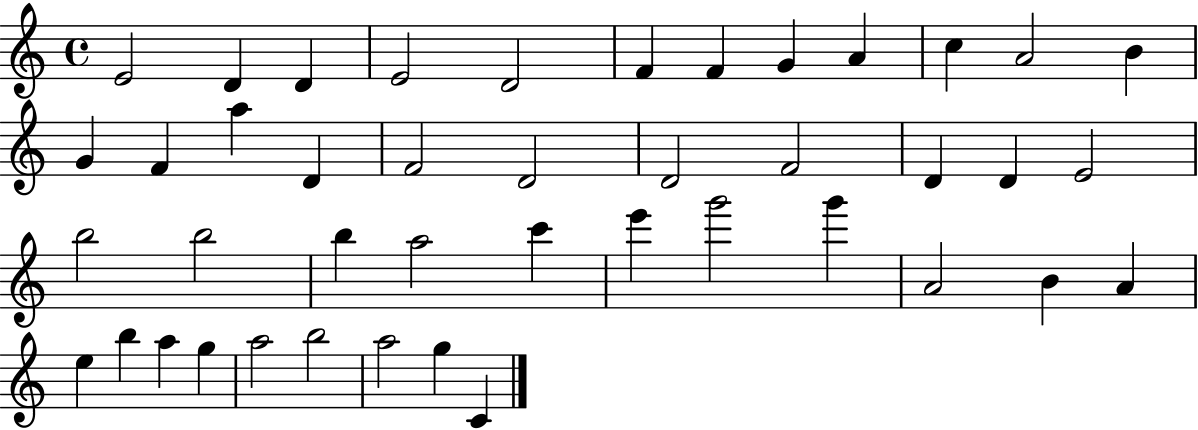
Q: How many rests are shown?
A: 0